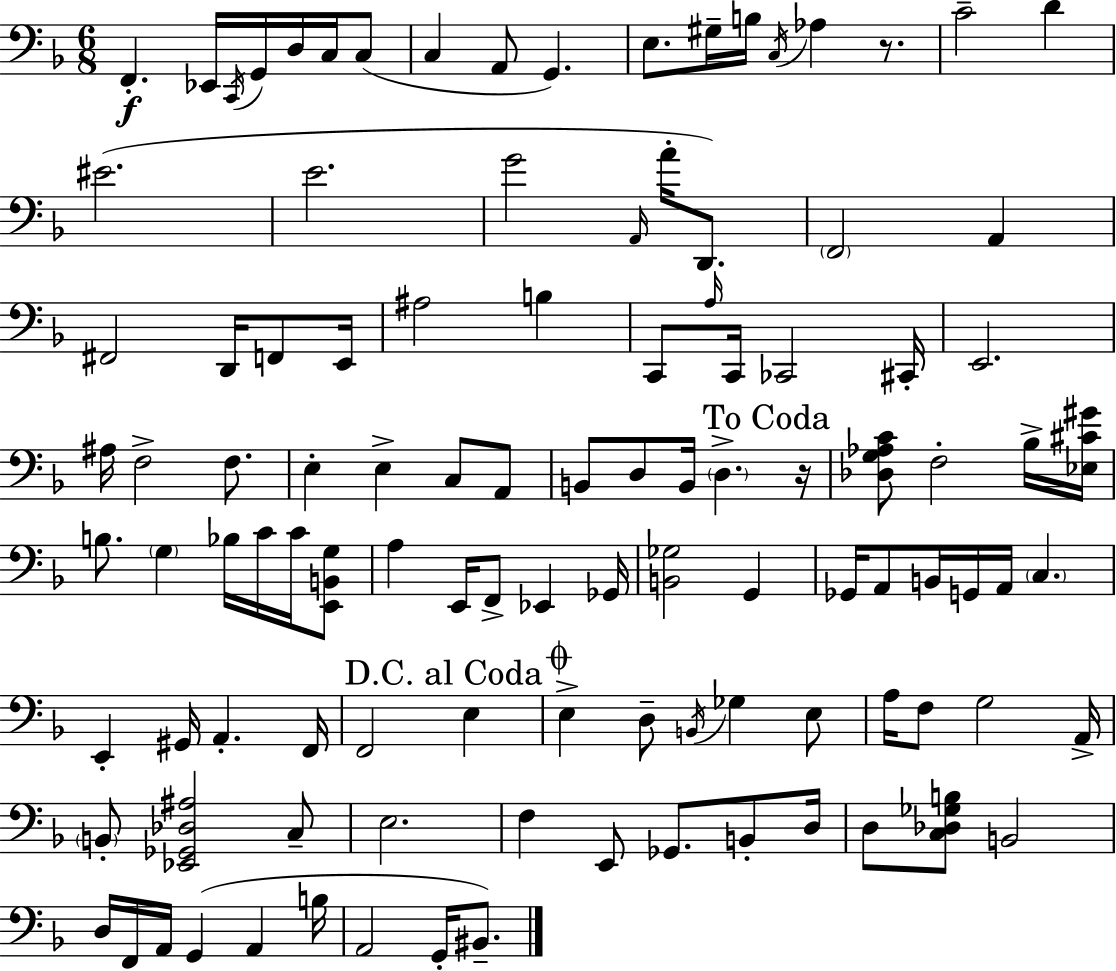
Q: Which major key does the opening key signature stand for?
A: F major